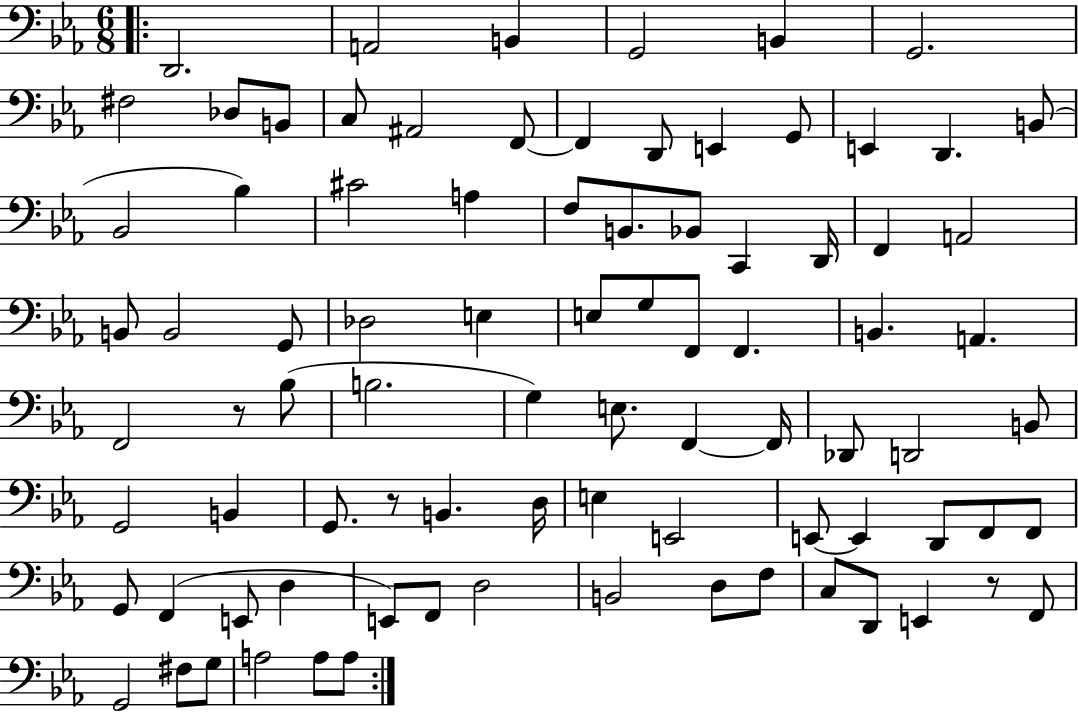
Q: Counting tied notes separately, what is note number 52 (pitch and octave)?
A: G2